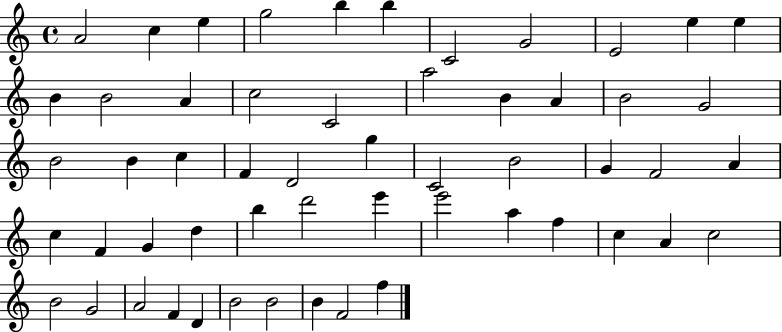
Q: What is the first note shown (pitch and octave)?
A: A4